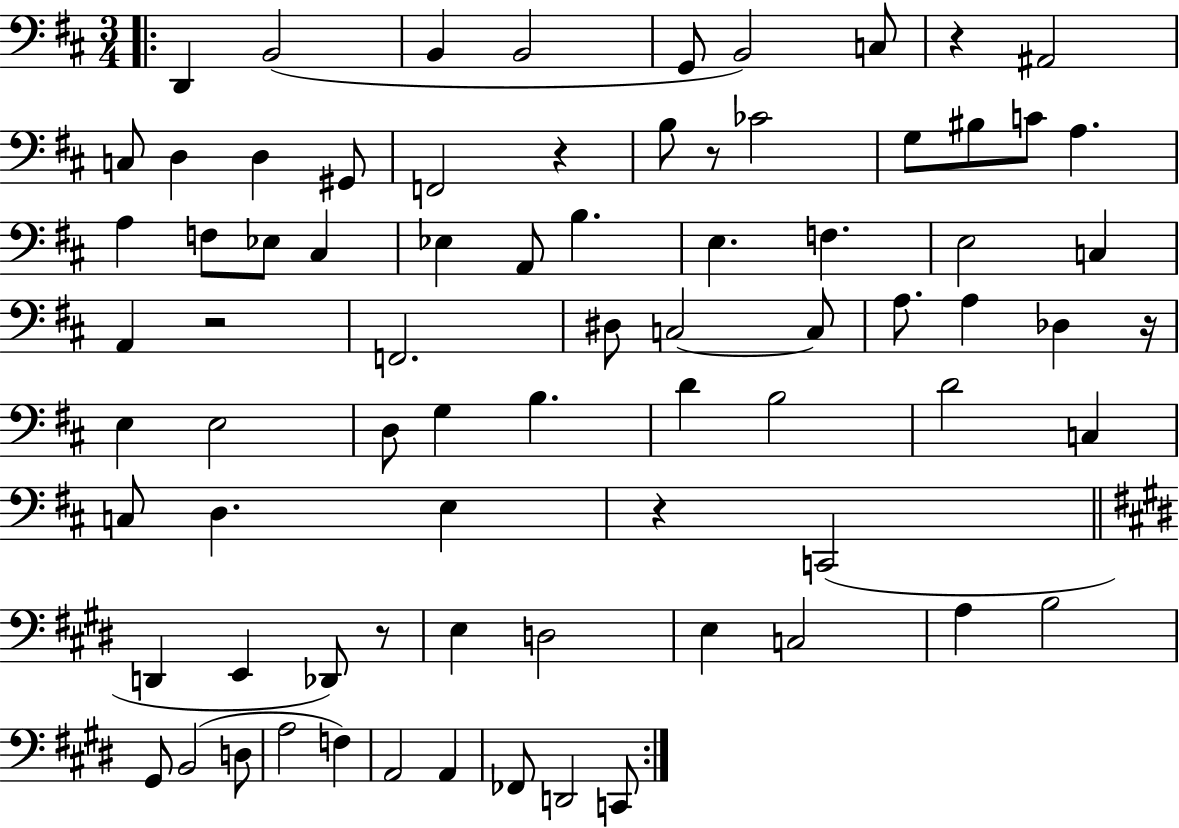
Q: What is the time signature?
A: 3/4